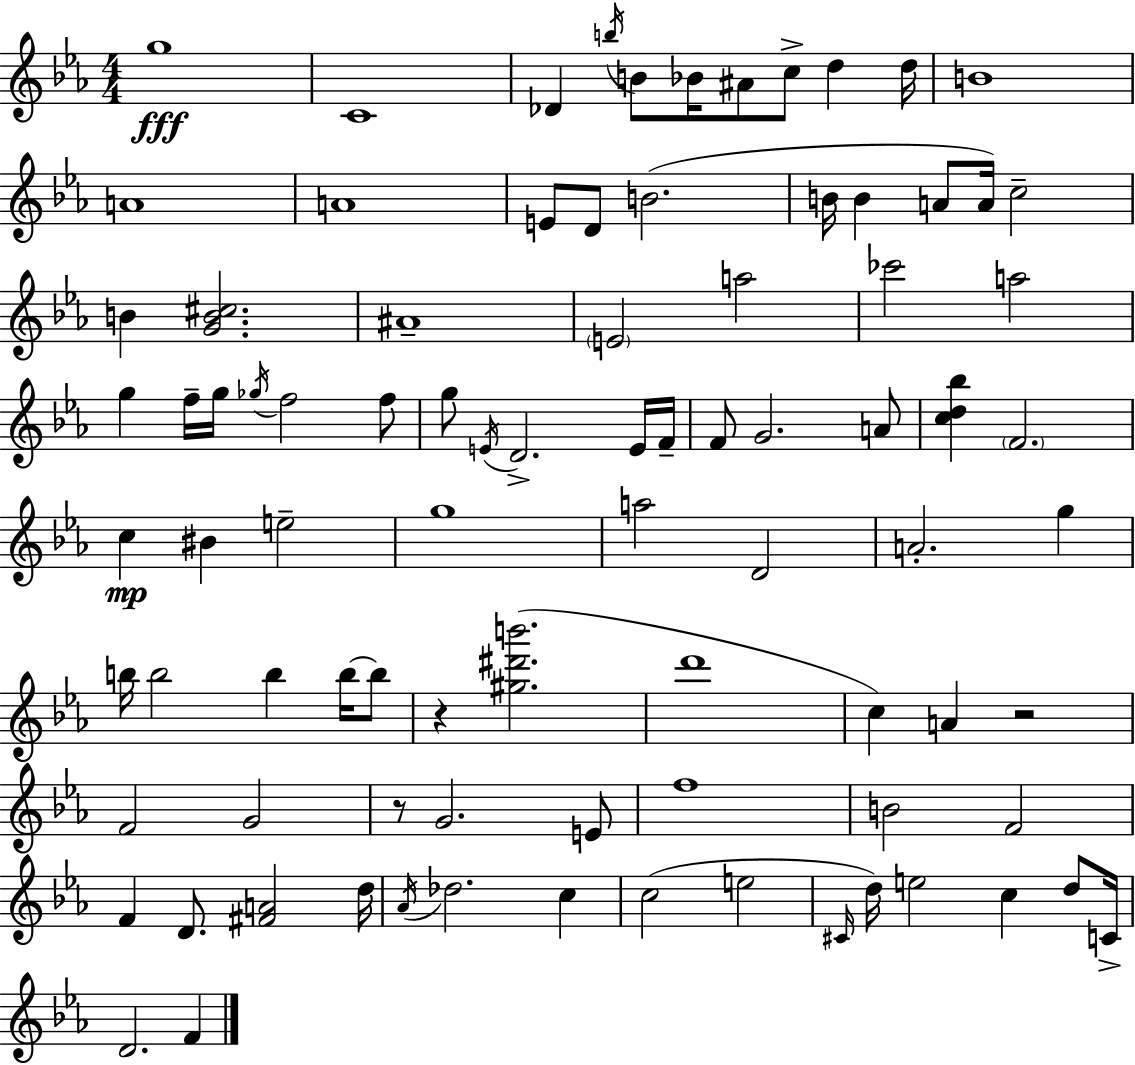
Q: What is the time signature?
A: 4/4